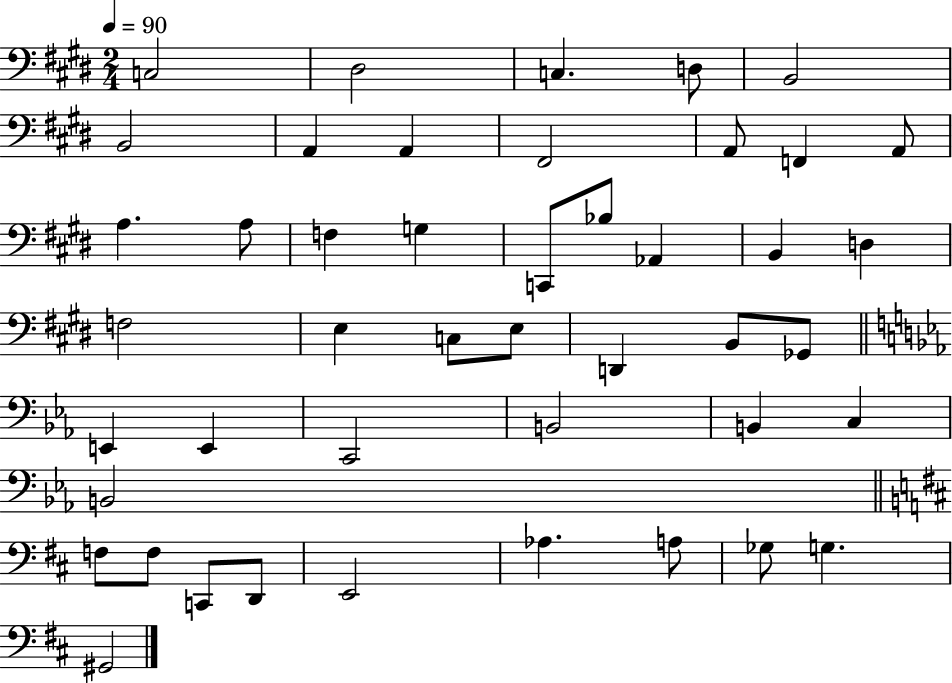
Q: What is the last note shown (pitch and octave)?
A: G#2